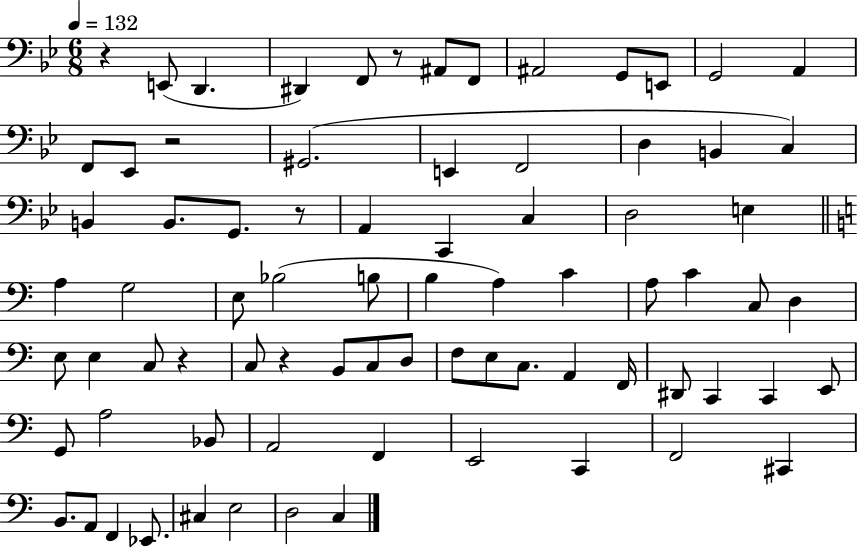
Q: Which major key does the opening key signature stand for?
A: Bb major